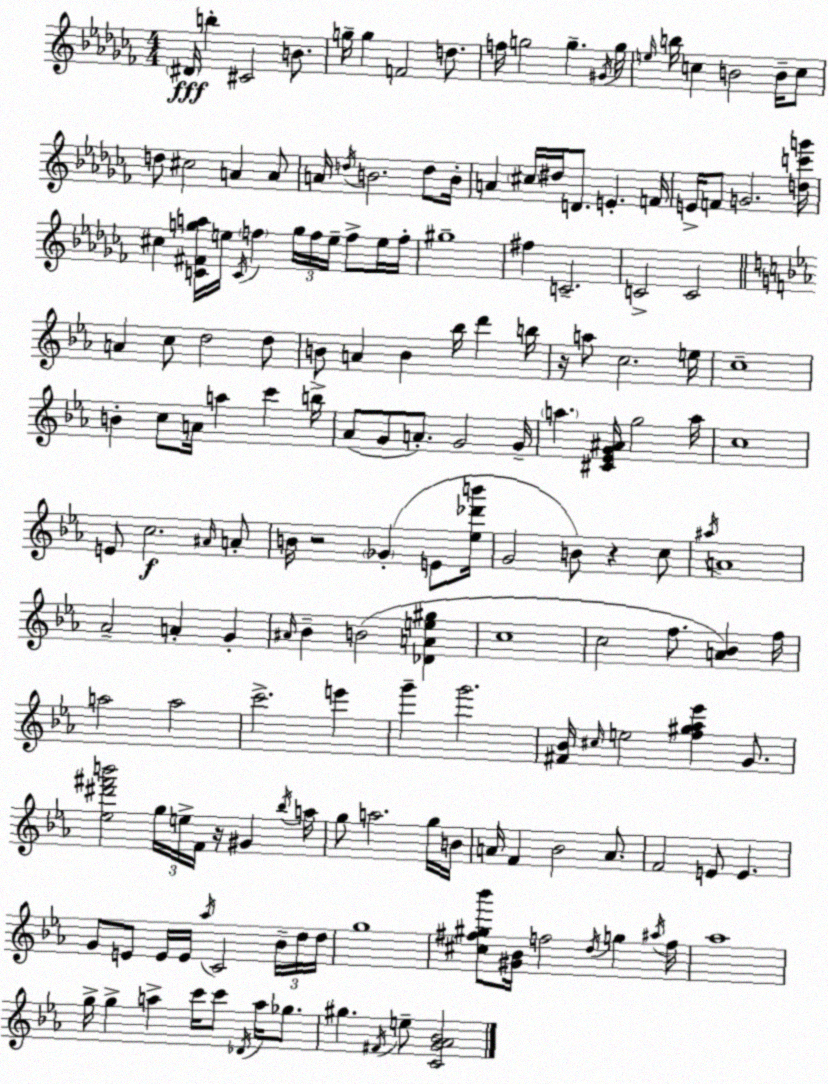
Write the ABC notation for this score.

X:1
T:
M:4/4
L:1/8
K:Abm
!fff!^D/2 .=b2 ^C4 =B3/2 | !tenuto!=g/2 =g2 =F4 =d3/2 | =f/2 =g4 !tenuto!=g3 {/^G/2} =g/2 | {=e/2} =b/2 =c2 =B4 !tenuto!=B/2 =c |
=d ^c4 =A2 =A | =A/2 {/=d/2} =B6 =d .=B/2 | =A2 ^c/2 ^d/2 =D3/2 .=E3 =F/2 | !accent!=E/2 =F =G6 [=d=c'=g']/2 |
^c2 [=C^F=g=a]/2 =e/2 {/=C/2} =f2 (3=g/2 =f/2 !tenuto!=e/2 !accent!=f =e/2 .=f/2 | !tenuto!^g8 | ^f2 !tenuto!=C6 | !accent!=C4 =C4 ||
K:Cm
=A2 c d4 d | =B =A2 =B2 _b/2 d'2 =b/2 | z/2 =a c6 =e/2 | !tenuto!c8 |
.=B2 c =A/2 =a2 c'2 !accent!=b/2 | (A G .=A3/2) G4 !tenuto!G/2 | =a3 [^CEG^A]/2 g4 =a/2 | c8 |
=E !f!c6 {^A/2} .=A | =B/2 z4 (._G2 =E [_e_d'=b']/2 | G4 =B) z2 c | {/^a/2} =A8 |
!tenuto!A4 .=A2 .G2 | {^A/2} !tenuto!B2 (=B4 [_D=A=e^g]2 | c8 | c4 f3/2 [=AB]2) f/2 |
=a4 =a4 | !accent!c'6 =e'2 | !tenuto!g'2 g'6 | [^FB]/2 {^c/2} =e4 [=f^ga_e']2 =G3/2 |
[e^d'^f'=b']4 (3g/2 !accent!=e/2 =F/2 z/2 ^G2 {/_b/2} =a/2 | g =a6 g/2 =B/2 | =A/2 F2 B4 =A3/2 | F4 =E =E3 |
G =E =E/2 =E/2 {/a/2} C4 (3!tenuto!B/2 d/2 d/2 | g8 | [^c^f^gb'] [^GB]/2 =f4 {/d/2} =g2 {/^a/2} =f/2 | a8 |
!accent!g/2 !accent!g2 !accent!=a2 c'/2 c' {/_D/2} =a/2 _g3/2 | ^g3 {/^F/2} !tenuto!=e [C=GAB]4 |]